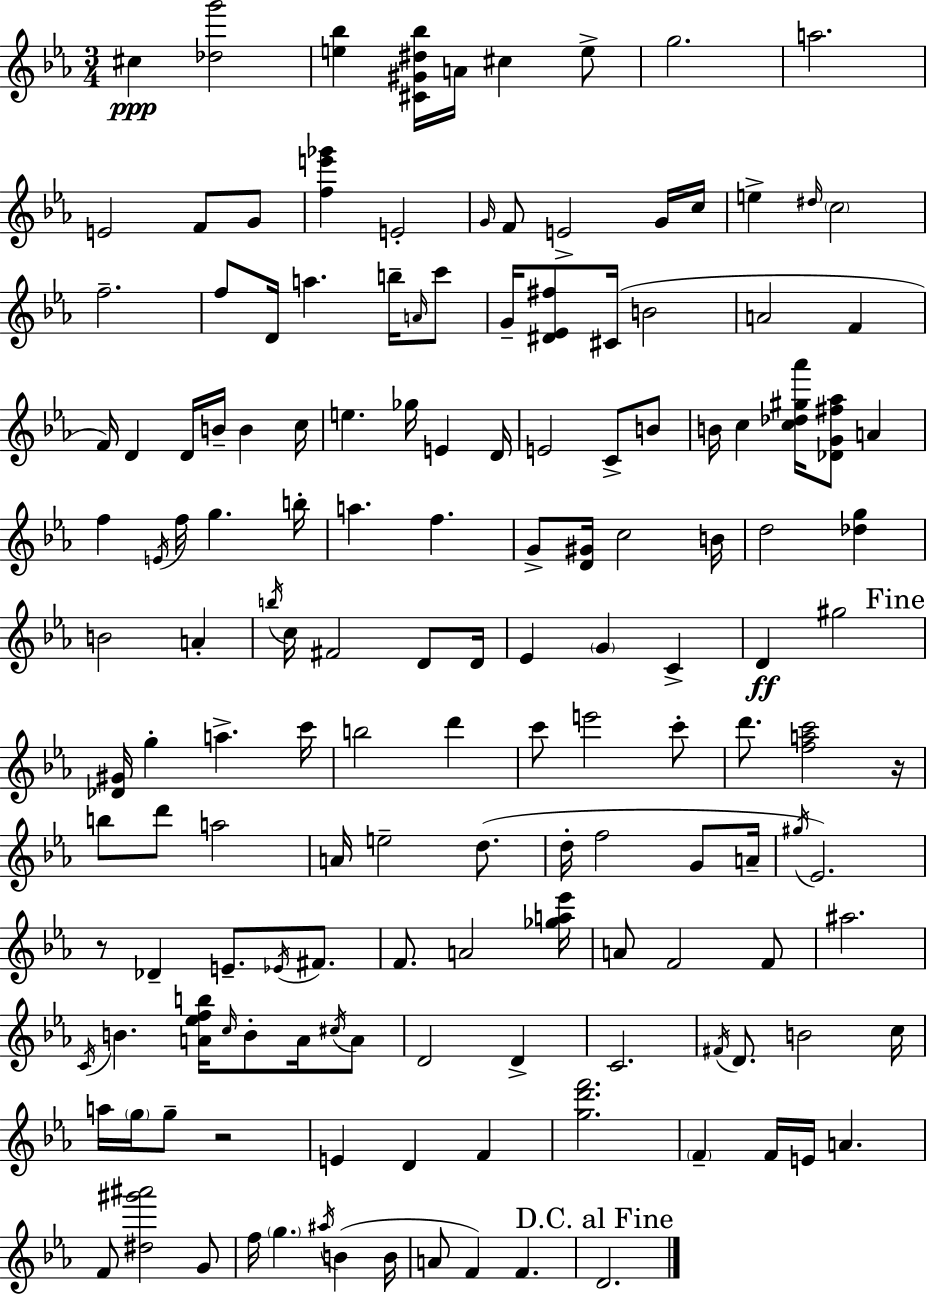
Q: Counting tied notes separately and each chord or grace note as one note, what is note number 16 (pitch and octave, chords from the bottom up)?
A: F4